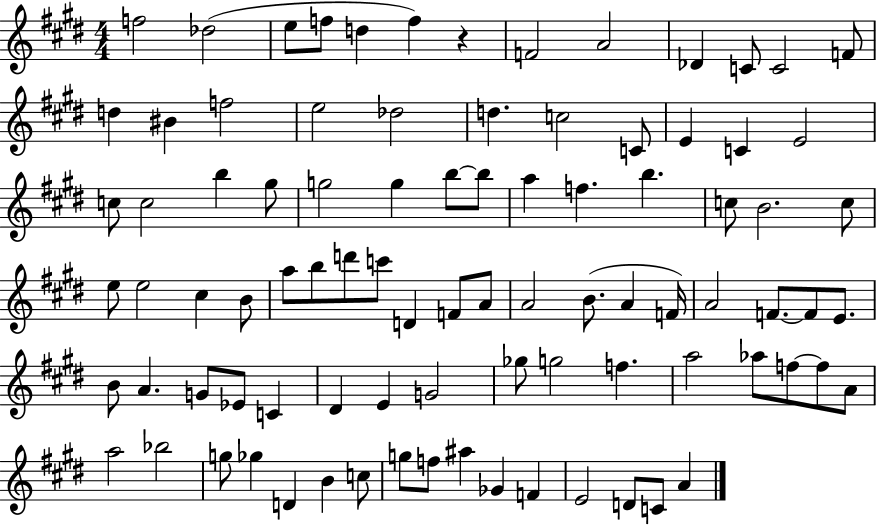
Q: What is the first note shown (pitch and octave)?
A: F5